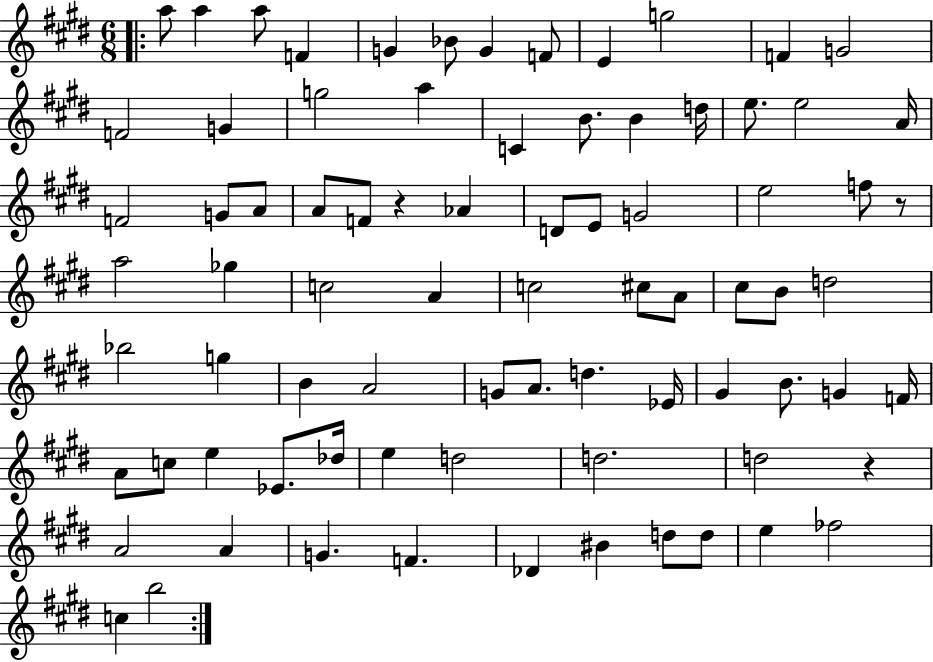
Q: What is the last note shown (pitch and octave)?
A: B5